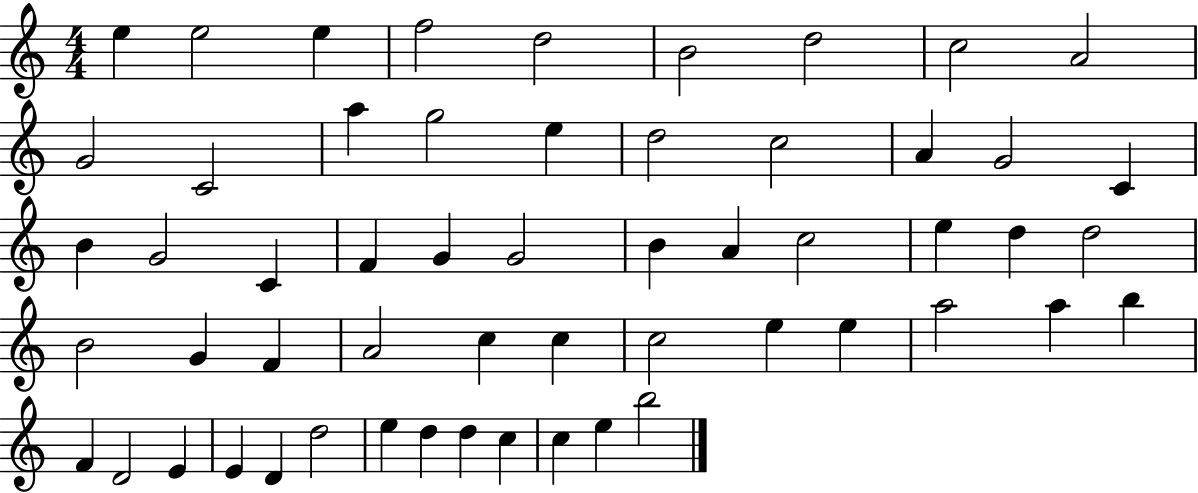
E5/q E5/h E5/q F5/h D5/h B4/h D5/h C5/h A4/h G4/h C4/h A5/q G5/h E5/q D5/h C5/h A4/q G4/h C4/q B4/q G4/h C4/q F4/q G4/q G4/h B4/q A4/q C5/h E5/q D5/q D5/h B4/h G4/q F4/q A4/h C5/q C5/q C5/h E5/q E5/q A5/h A5/q B5/q F4/q D4/h E4/q E4/q D4/q D5/h E5/q D5/q D5/q C5/q C5/q E5/q B5/h